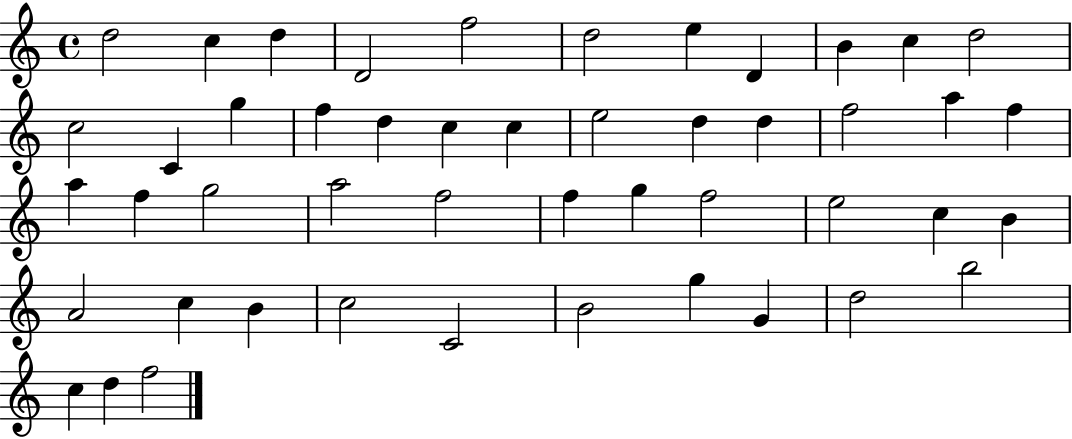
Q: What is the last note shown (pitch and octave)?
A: F5